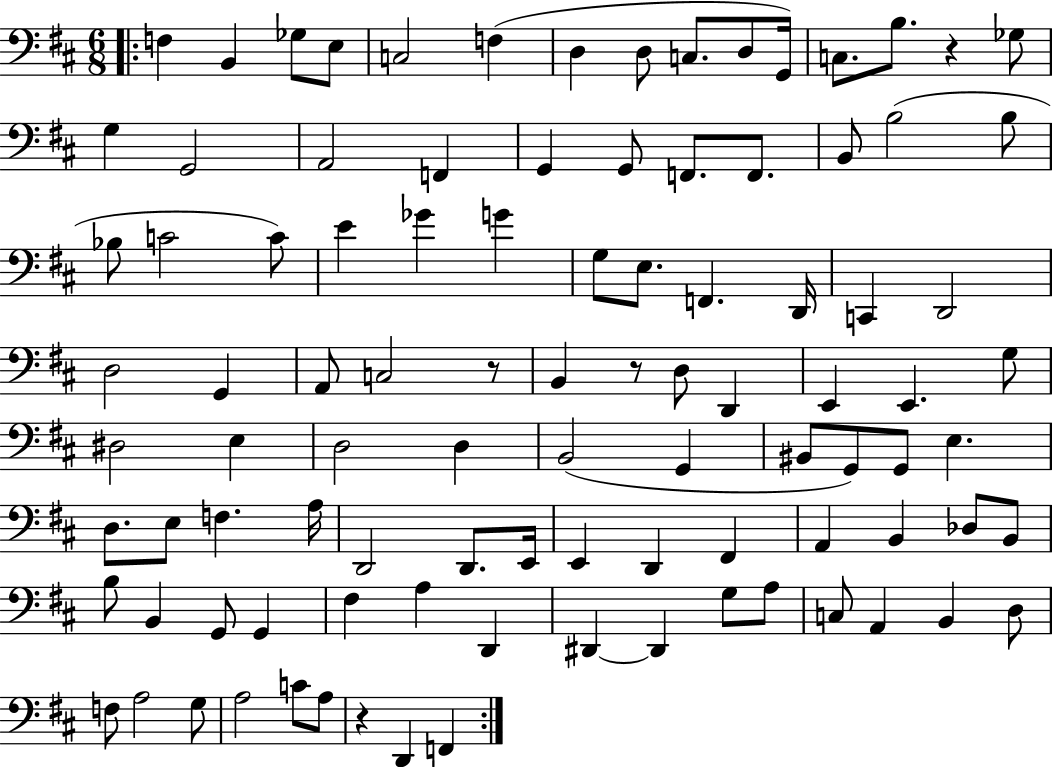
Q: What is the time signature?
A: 6/8